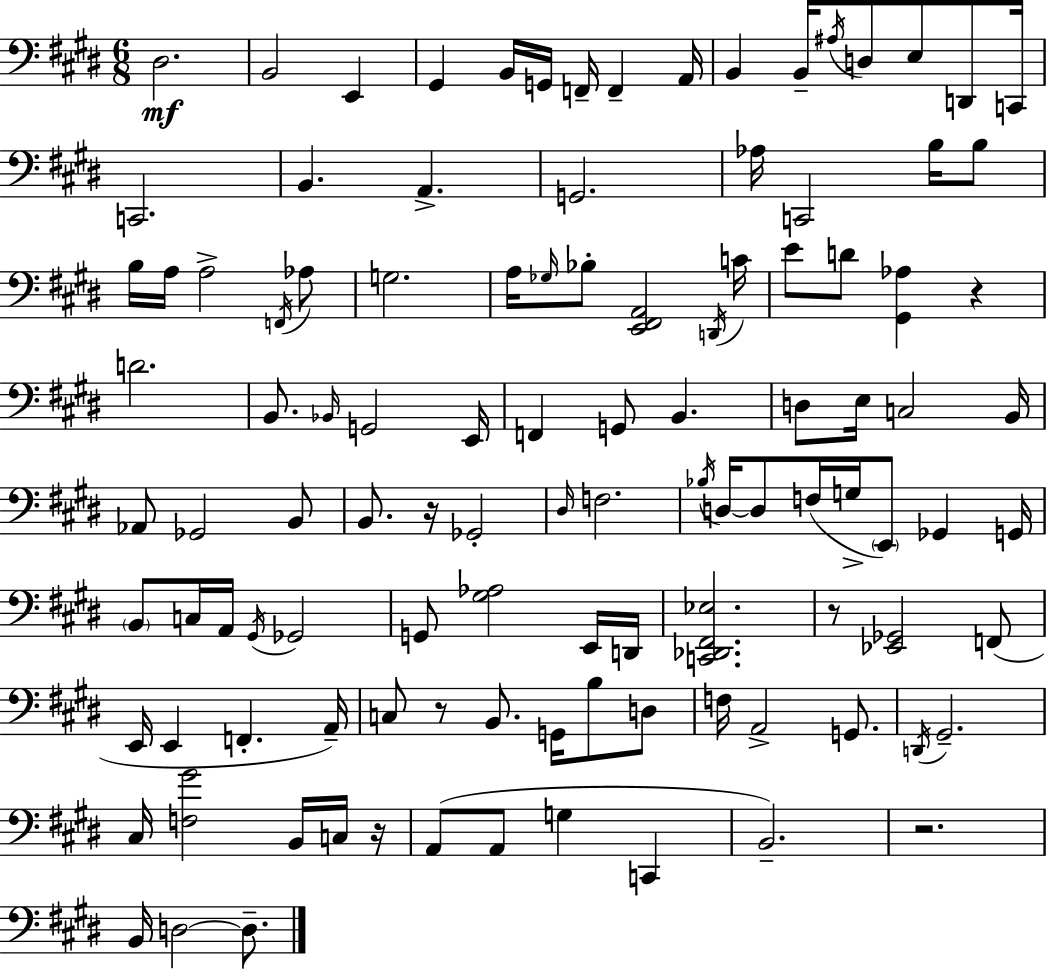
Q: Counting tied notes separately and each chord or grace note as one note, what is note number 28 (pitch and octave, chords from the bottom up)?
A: F2